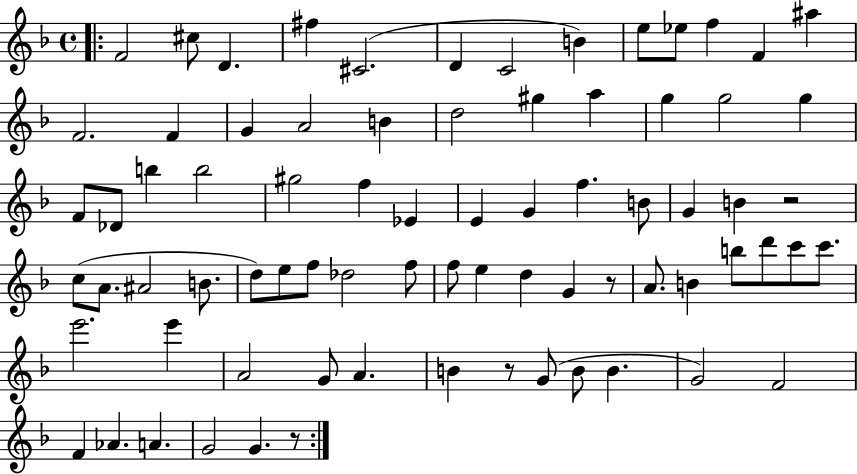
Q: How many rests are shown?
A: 4